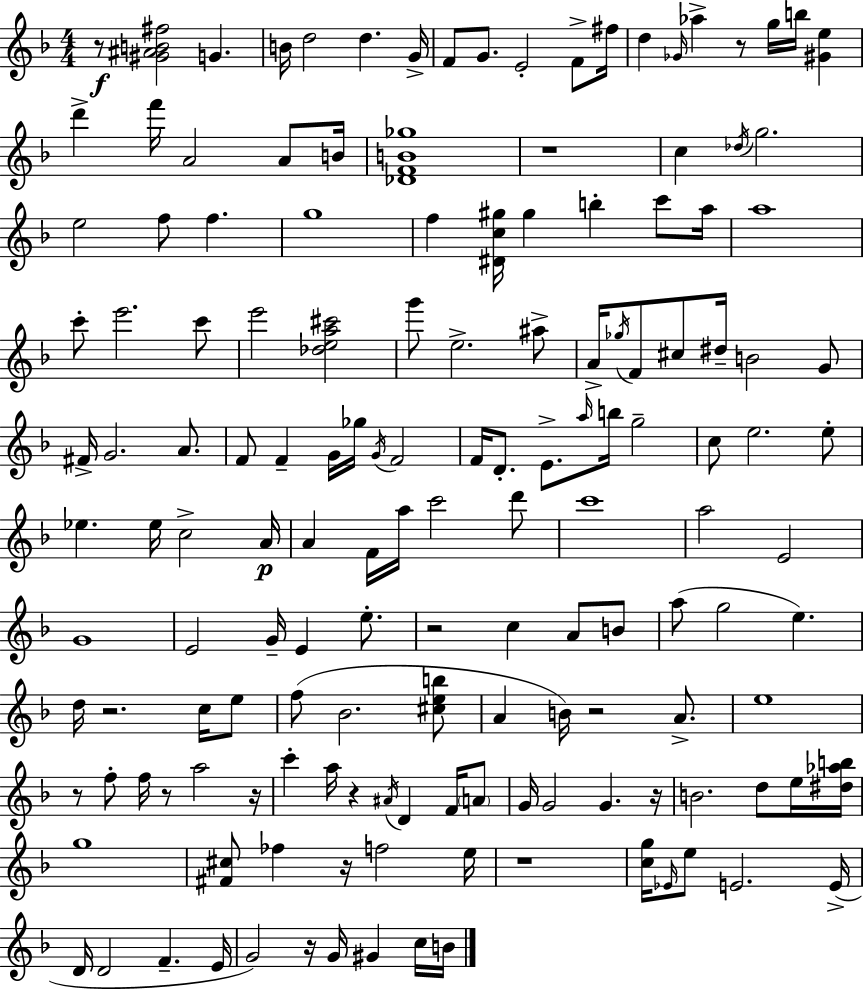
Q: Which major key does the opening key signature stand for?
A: F major